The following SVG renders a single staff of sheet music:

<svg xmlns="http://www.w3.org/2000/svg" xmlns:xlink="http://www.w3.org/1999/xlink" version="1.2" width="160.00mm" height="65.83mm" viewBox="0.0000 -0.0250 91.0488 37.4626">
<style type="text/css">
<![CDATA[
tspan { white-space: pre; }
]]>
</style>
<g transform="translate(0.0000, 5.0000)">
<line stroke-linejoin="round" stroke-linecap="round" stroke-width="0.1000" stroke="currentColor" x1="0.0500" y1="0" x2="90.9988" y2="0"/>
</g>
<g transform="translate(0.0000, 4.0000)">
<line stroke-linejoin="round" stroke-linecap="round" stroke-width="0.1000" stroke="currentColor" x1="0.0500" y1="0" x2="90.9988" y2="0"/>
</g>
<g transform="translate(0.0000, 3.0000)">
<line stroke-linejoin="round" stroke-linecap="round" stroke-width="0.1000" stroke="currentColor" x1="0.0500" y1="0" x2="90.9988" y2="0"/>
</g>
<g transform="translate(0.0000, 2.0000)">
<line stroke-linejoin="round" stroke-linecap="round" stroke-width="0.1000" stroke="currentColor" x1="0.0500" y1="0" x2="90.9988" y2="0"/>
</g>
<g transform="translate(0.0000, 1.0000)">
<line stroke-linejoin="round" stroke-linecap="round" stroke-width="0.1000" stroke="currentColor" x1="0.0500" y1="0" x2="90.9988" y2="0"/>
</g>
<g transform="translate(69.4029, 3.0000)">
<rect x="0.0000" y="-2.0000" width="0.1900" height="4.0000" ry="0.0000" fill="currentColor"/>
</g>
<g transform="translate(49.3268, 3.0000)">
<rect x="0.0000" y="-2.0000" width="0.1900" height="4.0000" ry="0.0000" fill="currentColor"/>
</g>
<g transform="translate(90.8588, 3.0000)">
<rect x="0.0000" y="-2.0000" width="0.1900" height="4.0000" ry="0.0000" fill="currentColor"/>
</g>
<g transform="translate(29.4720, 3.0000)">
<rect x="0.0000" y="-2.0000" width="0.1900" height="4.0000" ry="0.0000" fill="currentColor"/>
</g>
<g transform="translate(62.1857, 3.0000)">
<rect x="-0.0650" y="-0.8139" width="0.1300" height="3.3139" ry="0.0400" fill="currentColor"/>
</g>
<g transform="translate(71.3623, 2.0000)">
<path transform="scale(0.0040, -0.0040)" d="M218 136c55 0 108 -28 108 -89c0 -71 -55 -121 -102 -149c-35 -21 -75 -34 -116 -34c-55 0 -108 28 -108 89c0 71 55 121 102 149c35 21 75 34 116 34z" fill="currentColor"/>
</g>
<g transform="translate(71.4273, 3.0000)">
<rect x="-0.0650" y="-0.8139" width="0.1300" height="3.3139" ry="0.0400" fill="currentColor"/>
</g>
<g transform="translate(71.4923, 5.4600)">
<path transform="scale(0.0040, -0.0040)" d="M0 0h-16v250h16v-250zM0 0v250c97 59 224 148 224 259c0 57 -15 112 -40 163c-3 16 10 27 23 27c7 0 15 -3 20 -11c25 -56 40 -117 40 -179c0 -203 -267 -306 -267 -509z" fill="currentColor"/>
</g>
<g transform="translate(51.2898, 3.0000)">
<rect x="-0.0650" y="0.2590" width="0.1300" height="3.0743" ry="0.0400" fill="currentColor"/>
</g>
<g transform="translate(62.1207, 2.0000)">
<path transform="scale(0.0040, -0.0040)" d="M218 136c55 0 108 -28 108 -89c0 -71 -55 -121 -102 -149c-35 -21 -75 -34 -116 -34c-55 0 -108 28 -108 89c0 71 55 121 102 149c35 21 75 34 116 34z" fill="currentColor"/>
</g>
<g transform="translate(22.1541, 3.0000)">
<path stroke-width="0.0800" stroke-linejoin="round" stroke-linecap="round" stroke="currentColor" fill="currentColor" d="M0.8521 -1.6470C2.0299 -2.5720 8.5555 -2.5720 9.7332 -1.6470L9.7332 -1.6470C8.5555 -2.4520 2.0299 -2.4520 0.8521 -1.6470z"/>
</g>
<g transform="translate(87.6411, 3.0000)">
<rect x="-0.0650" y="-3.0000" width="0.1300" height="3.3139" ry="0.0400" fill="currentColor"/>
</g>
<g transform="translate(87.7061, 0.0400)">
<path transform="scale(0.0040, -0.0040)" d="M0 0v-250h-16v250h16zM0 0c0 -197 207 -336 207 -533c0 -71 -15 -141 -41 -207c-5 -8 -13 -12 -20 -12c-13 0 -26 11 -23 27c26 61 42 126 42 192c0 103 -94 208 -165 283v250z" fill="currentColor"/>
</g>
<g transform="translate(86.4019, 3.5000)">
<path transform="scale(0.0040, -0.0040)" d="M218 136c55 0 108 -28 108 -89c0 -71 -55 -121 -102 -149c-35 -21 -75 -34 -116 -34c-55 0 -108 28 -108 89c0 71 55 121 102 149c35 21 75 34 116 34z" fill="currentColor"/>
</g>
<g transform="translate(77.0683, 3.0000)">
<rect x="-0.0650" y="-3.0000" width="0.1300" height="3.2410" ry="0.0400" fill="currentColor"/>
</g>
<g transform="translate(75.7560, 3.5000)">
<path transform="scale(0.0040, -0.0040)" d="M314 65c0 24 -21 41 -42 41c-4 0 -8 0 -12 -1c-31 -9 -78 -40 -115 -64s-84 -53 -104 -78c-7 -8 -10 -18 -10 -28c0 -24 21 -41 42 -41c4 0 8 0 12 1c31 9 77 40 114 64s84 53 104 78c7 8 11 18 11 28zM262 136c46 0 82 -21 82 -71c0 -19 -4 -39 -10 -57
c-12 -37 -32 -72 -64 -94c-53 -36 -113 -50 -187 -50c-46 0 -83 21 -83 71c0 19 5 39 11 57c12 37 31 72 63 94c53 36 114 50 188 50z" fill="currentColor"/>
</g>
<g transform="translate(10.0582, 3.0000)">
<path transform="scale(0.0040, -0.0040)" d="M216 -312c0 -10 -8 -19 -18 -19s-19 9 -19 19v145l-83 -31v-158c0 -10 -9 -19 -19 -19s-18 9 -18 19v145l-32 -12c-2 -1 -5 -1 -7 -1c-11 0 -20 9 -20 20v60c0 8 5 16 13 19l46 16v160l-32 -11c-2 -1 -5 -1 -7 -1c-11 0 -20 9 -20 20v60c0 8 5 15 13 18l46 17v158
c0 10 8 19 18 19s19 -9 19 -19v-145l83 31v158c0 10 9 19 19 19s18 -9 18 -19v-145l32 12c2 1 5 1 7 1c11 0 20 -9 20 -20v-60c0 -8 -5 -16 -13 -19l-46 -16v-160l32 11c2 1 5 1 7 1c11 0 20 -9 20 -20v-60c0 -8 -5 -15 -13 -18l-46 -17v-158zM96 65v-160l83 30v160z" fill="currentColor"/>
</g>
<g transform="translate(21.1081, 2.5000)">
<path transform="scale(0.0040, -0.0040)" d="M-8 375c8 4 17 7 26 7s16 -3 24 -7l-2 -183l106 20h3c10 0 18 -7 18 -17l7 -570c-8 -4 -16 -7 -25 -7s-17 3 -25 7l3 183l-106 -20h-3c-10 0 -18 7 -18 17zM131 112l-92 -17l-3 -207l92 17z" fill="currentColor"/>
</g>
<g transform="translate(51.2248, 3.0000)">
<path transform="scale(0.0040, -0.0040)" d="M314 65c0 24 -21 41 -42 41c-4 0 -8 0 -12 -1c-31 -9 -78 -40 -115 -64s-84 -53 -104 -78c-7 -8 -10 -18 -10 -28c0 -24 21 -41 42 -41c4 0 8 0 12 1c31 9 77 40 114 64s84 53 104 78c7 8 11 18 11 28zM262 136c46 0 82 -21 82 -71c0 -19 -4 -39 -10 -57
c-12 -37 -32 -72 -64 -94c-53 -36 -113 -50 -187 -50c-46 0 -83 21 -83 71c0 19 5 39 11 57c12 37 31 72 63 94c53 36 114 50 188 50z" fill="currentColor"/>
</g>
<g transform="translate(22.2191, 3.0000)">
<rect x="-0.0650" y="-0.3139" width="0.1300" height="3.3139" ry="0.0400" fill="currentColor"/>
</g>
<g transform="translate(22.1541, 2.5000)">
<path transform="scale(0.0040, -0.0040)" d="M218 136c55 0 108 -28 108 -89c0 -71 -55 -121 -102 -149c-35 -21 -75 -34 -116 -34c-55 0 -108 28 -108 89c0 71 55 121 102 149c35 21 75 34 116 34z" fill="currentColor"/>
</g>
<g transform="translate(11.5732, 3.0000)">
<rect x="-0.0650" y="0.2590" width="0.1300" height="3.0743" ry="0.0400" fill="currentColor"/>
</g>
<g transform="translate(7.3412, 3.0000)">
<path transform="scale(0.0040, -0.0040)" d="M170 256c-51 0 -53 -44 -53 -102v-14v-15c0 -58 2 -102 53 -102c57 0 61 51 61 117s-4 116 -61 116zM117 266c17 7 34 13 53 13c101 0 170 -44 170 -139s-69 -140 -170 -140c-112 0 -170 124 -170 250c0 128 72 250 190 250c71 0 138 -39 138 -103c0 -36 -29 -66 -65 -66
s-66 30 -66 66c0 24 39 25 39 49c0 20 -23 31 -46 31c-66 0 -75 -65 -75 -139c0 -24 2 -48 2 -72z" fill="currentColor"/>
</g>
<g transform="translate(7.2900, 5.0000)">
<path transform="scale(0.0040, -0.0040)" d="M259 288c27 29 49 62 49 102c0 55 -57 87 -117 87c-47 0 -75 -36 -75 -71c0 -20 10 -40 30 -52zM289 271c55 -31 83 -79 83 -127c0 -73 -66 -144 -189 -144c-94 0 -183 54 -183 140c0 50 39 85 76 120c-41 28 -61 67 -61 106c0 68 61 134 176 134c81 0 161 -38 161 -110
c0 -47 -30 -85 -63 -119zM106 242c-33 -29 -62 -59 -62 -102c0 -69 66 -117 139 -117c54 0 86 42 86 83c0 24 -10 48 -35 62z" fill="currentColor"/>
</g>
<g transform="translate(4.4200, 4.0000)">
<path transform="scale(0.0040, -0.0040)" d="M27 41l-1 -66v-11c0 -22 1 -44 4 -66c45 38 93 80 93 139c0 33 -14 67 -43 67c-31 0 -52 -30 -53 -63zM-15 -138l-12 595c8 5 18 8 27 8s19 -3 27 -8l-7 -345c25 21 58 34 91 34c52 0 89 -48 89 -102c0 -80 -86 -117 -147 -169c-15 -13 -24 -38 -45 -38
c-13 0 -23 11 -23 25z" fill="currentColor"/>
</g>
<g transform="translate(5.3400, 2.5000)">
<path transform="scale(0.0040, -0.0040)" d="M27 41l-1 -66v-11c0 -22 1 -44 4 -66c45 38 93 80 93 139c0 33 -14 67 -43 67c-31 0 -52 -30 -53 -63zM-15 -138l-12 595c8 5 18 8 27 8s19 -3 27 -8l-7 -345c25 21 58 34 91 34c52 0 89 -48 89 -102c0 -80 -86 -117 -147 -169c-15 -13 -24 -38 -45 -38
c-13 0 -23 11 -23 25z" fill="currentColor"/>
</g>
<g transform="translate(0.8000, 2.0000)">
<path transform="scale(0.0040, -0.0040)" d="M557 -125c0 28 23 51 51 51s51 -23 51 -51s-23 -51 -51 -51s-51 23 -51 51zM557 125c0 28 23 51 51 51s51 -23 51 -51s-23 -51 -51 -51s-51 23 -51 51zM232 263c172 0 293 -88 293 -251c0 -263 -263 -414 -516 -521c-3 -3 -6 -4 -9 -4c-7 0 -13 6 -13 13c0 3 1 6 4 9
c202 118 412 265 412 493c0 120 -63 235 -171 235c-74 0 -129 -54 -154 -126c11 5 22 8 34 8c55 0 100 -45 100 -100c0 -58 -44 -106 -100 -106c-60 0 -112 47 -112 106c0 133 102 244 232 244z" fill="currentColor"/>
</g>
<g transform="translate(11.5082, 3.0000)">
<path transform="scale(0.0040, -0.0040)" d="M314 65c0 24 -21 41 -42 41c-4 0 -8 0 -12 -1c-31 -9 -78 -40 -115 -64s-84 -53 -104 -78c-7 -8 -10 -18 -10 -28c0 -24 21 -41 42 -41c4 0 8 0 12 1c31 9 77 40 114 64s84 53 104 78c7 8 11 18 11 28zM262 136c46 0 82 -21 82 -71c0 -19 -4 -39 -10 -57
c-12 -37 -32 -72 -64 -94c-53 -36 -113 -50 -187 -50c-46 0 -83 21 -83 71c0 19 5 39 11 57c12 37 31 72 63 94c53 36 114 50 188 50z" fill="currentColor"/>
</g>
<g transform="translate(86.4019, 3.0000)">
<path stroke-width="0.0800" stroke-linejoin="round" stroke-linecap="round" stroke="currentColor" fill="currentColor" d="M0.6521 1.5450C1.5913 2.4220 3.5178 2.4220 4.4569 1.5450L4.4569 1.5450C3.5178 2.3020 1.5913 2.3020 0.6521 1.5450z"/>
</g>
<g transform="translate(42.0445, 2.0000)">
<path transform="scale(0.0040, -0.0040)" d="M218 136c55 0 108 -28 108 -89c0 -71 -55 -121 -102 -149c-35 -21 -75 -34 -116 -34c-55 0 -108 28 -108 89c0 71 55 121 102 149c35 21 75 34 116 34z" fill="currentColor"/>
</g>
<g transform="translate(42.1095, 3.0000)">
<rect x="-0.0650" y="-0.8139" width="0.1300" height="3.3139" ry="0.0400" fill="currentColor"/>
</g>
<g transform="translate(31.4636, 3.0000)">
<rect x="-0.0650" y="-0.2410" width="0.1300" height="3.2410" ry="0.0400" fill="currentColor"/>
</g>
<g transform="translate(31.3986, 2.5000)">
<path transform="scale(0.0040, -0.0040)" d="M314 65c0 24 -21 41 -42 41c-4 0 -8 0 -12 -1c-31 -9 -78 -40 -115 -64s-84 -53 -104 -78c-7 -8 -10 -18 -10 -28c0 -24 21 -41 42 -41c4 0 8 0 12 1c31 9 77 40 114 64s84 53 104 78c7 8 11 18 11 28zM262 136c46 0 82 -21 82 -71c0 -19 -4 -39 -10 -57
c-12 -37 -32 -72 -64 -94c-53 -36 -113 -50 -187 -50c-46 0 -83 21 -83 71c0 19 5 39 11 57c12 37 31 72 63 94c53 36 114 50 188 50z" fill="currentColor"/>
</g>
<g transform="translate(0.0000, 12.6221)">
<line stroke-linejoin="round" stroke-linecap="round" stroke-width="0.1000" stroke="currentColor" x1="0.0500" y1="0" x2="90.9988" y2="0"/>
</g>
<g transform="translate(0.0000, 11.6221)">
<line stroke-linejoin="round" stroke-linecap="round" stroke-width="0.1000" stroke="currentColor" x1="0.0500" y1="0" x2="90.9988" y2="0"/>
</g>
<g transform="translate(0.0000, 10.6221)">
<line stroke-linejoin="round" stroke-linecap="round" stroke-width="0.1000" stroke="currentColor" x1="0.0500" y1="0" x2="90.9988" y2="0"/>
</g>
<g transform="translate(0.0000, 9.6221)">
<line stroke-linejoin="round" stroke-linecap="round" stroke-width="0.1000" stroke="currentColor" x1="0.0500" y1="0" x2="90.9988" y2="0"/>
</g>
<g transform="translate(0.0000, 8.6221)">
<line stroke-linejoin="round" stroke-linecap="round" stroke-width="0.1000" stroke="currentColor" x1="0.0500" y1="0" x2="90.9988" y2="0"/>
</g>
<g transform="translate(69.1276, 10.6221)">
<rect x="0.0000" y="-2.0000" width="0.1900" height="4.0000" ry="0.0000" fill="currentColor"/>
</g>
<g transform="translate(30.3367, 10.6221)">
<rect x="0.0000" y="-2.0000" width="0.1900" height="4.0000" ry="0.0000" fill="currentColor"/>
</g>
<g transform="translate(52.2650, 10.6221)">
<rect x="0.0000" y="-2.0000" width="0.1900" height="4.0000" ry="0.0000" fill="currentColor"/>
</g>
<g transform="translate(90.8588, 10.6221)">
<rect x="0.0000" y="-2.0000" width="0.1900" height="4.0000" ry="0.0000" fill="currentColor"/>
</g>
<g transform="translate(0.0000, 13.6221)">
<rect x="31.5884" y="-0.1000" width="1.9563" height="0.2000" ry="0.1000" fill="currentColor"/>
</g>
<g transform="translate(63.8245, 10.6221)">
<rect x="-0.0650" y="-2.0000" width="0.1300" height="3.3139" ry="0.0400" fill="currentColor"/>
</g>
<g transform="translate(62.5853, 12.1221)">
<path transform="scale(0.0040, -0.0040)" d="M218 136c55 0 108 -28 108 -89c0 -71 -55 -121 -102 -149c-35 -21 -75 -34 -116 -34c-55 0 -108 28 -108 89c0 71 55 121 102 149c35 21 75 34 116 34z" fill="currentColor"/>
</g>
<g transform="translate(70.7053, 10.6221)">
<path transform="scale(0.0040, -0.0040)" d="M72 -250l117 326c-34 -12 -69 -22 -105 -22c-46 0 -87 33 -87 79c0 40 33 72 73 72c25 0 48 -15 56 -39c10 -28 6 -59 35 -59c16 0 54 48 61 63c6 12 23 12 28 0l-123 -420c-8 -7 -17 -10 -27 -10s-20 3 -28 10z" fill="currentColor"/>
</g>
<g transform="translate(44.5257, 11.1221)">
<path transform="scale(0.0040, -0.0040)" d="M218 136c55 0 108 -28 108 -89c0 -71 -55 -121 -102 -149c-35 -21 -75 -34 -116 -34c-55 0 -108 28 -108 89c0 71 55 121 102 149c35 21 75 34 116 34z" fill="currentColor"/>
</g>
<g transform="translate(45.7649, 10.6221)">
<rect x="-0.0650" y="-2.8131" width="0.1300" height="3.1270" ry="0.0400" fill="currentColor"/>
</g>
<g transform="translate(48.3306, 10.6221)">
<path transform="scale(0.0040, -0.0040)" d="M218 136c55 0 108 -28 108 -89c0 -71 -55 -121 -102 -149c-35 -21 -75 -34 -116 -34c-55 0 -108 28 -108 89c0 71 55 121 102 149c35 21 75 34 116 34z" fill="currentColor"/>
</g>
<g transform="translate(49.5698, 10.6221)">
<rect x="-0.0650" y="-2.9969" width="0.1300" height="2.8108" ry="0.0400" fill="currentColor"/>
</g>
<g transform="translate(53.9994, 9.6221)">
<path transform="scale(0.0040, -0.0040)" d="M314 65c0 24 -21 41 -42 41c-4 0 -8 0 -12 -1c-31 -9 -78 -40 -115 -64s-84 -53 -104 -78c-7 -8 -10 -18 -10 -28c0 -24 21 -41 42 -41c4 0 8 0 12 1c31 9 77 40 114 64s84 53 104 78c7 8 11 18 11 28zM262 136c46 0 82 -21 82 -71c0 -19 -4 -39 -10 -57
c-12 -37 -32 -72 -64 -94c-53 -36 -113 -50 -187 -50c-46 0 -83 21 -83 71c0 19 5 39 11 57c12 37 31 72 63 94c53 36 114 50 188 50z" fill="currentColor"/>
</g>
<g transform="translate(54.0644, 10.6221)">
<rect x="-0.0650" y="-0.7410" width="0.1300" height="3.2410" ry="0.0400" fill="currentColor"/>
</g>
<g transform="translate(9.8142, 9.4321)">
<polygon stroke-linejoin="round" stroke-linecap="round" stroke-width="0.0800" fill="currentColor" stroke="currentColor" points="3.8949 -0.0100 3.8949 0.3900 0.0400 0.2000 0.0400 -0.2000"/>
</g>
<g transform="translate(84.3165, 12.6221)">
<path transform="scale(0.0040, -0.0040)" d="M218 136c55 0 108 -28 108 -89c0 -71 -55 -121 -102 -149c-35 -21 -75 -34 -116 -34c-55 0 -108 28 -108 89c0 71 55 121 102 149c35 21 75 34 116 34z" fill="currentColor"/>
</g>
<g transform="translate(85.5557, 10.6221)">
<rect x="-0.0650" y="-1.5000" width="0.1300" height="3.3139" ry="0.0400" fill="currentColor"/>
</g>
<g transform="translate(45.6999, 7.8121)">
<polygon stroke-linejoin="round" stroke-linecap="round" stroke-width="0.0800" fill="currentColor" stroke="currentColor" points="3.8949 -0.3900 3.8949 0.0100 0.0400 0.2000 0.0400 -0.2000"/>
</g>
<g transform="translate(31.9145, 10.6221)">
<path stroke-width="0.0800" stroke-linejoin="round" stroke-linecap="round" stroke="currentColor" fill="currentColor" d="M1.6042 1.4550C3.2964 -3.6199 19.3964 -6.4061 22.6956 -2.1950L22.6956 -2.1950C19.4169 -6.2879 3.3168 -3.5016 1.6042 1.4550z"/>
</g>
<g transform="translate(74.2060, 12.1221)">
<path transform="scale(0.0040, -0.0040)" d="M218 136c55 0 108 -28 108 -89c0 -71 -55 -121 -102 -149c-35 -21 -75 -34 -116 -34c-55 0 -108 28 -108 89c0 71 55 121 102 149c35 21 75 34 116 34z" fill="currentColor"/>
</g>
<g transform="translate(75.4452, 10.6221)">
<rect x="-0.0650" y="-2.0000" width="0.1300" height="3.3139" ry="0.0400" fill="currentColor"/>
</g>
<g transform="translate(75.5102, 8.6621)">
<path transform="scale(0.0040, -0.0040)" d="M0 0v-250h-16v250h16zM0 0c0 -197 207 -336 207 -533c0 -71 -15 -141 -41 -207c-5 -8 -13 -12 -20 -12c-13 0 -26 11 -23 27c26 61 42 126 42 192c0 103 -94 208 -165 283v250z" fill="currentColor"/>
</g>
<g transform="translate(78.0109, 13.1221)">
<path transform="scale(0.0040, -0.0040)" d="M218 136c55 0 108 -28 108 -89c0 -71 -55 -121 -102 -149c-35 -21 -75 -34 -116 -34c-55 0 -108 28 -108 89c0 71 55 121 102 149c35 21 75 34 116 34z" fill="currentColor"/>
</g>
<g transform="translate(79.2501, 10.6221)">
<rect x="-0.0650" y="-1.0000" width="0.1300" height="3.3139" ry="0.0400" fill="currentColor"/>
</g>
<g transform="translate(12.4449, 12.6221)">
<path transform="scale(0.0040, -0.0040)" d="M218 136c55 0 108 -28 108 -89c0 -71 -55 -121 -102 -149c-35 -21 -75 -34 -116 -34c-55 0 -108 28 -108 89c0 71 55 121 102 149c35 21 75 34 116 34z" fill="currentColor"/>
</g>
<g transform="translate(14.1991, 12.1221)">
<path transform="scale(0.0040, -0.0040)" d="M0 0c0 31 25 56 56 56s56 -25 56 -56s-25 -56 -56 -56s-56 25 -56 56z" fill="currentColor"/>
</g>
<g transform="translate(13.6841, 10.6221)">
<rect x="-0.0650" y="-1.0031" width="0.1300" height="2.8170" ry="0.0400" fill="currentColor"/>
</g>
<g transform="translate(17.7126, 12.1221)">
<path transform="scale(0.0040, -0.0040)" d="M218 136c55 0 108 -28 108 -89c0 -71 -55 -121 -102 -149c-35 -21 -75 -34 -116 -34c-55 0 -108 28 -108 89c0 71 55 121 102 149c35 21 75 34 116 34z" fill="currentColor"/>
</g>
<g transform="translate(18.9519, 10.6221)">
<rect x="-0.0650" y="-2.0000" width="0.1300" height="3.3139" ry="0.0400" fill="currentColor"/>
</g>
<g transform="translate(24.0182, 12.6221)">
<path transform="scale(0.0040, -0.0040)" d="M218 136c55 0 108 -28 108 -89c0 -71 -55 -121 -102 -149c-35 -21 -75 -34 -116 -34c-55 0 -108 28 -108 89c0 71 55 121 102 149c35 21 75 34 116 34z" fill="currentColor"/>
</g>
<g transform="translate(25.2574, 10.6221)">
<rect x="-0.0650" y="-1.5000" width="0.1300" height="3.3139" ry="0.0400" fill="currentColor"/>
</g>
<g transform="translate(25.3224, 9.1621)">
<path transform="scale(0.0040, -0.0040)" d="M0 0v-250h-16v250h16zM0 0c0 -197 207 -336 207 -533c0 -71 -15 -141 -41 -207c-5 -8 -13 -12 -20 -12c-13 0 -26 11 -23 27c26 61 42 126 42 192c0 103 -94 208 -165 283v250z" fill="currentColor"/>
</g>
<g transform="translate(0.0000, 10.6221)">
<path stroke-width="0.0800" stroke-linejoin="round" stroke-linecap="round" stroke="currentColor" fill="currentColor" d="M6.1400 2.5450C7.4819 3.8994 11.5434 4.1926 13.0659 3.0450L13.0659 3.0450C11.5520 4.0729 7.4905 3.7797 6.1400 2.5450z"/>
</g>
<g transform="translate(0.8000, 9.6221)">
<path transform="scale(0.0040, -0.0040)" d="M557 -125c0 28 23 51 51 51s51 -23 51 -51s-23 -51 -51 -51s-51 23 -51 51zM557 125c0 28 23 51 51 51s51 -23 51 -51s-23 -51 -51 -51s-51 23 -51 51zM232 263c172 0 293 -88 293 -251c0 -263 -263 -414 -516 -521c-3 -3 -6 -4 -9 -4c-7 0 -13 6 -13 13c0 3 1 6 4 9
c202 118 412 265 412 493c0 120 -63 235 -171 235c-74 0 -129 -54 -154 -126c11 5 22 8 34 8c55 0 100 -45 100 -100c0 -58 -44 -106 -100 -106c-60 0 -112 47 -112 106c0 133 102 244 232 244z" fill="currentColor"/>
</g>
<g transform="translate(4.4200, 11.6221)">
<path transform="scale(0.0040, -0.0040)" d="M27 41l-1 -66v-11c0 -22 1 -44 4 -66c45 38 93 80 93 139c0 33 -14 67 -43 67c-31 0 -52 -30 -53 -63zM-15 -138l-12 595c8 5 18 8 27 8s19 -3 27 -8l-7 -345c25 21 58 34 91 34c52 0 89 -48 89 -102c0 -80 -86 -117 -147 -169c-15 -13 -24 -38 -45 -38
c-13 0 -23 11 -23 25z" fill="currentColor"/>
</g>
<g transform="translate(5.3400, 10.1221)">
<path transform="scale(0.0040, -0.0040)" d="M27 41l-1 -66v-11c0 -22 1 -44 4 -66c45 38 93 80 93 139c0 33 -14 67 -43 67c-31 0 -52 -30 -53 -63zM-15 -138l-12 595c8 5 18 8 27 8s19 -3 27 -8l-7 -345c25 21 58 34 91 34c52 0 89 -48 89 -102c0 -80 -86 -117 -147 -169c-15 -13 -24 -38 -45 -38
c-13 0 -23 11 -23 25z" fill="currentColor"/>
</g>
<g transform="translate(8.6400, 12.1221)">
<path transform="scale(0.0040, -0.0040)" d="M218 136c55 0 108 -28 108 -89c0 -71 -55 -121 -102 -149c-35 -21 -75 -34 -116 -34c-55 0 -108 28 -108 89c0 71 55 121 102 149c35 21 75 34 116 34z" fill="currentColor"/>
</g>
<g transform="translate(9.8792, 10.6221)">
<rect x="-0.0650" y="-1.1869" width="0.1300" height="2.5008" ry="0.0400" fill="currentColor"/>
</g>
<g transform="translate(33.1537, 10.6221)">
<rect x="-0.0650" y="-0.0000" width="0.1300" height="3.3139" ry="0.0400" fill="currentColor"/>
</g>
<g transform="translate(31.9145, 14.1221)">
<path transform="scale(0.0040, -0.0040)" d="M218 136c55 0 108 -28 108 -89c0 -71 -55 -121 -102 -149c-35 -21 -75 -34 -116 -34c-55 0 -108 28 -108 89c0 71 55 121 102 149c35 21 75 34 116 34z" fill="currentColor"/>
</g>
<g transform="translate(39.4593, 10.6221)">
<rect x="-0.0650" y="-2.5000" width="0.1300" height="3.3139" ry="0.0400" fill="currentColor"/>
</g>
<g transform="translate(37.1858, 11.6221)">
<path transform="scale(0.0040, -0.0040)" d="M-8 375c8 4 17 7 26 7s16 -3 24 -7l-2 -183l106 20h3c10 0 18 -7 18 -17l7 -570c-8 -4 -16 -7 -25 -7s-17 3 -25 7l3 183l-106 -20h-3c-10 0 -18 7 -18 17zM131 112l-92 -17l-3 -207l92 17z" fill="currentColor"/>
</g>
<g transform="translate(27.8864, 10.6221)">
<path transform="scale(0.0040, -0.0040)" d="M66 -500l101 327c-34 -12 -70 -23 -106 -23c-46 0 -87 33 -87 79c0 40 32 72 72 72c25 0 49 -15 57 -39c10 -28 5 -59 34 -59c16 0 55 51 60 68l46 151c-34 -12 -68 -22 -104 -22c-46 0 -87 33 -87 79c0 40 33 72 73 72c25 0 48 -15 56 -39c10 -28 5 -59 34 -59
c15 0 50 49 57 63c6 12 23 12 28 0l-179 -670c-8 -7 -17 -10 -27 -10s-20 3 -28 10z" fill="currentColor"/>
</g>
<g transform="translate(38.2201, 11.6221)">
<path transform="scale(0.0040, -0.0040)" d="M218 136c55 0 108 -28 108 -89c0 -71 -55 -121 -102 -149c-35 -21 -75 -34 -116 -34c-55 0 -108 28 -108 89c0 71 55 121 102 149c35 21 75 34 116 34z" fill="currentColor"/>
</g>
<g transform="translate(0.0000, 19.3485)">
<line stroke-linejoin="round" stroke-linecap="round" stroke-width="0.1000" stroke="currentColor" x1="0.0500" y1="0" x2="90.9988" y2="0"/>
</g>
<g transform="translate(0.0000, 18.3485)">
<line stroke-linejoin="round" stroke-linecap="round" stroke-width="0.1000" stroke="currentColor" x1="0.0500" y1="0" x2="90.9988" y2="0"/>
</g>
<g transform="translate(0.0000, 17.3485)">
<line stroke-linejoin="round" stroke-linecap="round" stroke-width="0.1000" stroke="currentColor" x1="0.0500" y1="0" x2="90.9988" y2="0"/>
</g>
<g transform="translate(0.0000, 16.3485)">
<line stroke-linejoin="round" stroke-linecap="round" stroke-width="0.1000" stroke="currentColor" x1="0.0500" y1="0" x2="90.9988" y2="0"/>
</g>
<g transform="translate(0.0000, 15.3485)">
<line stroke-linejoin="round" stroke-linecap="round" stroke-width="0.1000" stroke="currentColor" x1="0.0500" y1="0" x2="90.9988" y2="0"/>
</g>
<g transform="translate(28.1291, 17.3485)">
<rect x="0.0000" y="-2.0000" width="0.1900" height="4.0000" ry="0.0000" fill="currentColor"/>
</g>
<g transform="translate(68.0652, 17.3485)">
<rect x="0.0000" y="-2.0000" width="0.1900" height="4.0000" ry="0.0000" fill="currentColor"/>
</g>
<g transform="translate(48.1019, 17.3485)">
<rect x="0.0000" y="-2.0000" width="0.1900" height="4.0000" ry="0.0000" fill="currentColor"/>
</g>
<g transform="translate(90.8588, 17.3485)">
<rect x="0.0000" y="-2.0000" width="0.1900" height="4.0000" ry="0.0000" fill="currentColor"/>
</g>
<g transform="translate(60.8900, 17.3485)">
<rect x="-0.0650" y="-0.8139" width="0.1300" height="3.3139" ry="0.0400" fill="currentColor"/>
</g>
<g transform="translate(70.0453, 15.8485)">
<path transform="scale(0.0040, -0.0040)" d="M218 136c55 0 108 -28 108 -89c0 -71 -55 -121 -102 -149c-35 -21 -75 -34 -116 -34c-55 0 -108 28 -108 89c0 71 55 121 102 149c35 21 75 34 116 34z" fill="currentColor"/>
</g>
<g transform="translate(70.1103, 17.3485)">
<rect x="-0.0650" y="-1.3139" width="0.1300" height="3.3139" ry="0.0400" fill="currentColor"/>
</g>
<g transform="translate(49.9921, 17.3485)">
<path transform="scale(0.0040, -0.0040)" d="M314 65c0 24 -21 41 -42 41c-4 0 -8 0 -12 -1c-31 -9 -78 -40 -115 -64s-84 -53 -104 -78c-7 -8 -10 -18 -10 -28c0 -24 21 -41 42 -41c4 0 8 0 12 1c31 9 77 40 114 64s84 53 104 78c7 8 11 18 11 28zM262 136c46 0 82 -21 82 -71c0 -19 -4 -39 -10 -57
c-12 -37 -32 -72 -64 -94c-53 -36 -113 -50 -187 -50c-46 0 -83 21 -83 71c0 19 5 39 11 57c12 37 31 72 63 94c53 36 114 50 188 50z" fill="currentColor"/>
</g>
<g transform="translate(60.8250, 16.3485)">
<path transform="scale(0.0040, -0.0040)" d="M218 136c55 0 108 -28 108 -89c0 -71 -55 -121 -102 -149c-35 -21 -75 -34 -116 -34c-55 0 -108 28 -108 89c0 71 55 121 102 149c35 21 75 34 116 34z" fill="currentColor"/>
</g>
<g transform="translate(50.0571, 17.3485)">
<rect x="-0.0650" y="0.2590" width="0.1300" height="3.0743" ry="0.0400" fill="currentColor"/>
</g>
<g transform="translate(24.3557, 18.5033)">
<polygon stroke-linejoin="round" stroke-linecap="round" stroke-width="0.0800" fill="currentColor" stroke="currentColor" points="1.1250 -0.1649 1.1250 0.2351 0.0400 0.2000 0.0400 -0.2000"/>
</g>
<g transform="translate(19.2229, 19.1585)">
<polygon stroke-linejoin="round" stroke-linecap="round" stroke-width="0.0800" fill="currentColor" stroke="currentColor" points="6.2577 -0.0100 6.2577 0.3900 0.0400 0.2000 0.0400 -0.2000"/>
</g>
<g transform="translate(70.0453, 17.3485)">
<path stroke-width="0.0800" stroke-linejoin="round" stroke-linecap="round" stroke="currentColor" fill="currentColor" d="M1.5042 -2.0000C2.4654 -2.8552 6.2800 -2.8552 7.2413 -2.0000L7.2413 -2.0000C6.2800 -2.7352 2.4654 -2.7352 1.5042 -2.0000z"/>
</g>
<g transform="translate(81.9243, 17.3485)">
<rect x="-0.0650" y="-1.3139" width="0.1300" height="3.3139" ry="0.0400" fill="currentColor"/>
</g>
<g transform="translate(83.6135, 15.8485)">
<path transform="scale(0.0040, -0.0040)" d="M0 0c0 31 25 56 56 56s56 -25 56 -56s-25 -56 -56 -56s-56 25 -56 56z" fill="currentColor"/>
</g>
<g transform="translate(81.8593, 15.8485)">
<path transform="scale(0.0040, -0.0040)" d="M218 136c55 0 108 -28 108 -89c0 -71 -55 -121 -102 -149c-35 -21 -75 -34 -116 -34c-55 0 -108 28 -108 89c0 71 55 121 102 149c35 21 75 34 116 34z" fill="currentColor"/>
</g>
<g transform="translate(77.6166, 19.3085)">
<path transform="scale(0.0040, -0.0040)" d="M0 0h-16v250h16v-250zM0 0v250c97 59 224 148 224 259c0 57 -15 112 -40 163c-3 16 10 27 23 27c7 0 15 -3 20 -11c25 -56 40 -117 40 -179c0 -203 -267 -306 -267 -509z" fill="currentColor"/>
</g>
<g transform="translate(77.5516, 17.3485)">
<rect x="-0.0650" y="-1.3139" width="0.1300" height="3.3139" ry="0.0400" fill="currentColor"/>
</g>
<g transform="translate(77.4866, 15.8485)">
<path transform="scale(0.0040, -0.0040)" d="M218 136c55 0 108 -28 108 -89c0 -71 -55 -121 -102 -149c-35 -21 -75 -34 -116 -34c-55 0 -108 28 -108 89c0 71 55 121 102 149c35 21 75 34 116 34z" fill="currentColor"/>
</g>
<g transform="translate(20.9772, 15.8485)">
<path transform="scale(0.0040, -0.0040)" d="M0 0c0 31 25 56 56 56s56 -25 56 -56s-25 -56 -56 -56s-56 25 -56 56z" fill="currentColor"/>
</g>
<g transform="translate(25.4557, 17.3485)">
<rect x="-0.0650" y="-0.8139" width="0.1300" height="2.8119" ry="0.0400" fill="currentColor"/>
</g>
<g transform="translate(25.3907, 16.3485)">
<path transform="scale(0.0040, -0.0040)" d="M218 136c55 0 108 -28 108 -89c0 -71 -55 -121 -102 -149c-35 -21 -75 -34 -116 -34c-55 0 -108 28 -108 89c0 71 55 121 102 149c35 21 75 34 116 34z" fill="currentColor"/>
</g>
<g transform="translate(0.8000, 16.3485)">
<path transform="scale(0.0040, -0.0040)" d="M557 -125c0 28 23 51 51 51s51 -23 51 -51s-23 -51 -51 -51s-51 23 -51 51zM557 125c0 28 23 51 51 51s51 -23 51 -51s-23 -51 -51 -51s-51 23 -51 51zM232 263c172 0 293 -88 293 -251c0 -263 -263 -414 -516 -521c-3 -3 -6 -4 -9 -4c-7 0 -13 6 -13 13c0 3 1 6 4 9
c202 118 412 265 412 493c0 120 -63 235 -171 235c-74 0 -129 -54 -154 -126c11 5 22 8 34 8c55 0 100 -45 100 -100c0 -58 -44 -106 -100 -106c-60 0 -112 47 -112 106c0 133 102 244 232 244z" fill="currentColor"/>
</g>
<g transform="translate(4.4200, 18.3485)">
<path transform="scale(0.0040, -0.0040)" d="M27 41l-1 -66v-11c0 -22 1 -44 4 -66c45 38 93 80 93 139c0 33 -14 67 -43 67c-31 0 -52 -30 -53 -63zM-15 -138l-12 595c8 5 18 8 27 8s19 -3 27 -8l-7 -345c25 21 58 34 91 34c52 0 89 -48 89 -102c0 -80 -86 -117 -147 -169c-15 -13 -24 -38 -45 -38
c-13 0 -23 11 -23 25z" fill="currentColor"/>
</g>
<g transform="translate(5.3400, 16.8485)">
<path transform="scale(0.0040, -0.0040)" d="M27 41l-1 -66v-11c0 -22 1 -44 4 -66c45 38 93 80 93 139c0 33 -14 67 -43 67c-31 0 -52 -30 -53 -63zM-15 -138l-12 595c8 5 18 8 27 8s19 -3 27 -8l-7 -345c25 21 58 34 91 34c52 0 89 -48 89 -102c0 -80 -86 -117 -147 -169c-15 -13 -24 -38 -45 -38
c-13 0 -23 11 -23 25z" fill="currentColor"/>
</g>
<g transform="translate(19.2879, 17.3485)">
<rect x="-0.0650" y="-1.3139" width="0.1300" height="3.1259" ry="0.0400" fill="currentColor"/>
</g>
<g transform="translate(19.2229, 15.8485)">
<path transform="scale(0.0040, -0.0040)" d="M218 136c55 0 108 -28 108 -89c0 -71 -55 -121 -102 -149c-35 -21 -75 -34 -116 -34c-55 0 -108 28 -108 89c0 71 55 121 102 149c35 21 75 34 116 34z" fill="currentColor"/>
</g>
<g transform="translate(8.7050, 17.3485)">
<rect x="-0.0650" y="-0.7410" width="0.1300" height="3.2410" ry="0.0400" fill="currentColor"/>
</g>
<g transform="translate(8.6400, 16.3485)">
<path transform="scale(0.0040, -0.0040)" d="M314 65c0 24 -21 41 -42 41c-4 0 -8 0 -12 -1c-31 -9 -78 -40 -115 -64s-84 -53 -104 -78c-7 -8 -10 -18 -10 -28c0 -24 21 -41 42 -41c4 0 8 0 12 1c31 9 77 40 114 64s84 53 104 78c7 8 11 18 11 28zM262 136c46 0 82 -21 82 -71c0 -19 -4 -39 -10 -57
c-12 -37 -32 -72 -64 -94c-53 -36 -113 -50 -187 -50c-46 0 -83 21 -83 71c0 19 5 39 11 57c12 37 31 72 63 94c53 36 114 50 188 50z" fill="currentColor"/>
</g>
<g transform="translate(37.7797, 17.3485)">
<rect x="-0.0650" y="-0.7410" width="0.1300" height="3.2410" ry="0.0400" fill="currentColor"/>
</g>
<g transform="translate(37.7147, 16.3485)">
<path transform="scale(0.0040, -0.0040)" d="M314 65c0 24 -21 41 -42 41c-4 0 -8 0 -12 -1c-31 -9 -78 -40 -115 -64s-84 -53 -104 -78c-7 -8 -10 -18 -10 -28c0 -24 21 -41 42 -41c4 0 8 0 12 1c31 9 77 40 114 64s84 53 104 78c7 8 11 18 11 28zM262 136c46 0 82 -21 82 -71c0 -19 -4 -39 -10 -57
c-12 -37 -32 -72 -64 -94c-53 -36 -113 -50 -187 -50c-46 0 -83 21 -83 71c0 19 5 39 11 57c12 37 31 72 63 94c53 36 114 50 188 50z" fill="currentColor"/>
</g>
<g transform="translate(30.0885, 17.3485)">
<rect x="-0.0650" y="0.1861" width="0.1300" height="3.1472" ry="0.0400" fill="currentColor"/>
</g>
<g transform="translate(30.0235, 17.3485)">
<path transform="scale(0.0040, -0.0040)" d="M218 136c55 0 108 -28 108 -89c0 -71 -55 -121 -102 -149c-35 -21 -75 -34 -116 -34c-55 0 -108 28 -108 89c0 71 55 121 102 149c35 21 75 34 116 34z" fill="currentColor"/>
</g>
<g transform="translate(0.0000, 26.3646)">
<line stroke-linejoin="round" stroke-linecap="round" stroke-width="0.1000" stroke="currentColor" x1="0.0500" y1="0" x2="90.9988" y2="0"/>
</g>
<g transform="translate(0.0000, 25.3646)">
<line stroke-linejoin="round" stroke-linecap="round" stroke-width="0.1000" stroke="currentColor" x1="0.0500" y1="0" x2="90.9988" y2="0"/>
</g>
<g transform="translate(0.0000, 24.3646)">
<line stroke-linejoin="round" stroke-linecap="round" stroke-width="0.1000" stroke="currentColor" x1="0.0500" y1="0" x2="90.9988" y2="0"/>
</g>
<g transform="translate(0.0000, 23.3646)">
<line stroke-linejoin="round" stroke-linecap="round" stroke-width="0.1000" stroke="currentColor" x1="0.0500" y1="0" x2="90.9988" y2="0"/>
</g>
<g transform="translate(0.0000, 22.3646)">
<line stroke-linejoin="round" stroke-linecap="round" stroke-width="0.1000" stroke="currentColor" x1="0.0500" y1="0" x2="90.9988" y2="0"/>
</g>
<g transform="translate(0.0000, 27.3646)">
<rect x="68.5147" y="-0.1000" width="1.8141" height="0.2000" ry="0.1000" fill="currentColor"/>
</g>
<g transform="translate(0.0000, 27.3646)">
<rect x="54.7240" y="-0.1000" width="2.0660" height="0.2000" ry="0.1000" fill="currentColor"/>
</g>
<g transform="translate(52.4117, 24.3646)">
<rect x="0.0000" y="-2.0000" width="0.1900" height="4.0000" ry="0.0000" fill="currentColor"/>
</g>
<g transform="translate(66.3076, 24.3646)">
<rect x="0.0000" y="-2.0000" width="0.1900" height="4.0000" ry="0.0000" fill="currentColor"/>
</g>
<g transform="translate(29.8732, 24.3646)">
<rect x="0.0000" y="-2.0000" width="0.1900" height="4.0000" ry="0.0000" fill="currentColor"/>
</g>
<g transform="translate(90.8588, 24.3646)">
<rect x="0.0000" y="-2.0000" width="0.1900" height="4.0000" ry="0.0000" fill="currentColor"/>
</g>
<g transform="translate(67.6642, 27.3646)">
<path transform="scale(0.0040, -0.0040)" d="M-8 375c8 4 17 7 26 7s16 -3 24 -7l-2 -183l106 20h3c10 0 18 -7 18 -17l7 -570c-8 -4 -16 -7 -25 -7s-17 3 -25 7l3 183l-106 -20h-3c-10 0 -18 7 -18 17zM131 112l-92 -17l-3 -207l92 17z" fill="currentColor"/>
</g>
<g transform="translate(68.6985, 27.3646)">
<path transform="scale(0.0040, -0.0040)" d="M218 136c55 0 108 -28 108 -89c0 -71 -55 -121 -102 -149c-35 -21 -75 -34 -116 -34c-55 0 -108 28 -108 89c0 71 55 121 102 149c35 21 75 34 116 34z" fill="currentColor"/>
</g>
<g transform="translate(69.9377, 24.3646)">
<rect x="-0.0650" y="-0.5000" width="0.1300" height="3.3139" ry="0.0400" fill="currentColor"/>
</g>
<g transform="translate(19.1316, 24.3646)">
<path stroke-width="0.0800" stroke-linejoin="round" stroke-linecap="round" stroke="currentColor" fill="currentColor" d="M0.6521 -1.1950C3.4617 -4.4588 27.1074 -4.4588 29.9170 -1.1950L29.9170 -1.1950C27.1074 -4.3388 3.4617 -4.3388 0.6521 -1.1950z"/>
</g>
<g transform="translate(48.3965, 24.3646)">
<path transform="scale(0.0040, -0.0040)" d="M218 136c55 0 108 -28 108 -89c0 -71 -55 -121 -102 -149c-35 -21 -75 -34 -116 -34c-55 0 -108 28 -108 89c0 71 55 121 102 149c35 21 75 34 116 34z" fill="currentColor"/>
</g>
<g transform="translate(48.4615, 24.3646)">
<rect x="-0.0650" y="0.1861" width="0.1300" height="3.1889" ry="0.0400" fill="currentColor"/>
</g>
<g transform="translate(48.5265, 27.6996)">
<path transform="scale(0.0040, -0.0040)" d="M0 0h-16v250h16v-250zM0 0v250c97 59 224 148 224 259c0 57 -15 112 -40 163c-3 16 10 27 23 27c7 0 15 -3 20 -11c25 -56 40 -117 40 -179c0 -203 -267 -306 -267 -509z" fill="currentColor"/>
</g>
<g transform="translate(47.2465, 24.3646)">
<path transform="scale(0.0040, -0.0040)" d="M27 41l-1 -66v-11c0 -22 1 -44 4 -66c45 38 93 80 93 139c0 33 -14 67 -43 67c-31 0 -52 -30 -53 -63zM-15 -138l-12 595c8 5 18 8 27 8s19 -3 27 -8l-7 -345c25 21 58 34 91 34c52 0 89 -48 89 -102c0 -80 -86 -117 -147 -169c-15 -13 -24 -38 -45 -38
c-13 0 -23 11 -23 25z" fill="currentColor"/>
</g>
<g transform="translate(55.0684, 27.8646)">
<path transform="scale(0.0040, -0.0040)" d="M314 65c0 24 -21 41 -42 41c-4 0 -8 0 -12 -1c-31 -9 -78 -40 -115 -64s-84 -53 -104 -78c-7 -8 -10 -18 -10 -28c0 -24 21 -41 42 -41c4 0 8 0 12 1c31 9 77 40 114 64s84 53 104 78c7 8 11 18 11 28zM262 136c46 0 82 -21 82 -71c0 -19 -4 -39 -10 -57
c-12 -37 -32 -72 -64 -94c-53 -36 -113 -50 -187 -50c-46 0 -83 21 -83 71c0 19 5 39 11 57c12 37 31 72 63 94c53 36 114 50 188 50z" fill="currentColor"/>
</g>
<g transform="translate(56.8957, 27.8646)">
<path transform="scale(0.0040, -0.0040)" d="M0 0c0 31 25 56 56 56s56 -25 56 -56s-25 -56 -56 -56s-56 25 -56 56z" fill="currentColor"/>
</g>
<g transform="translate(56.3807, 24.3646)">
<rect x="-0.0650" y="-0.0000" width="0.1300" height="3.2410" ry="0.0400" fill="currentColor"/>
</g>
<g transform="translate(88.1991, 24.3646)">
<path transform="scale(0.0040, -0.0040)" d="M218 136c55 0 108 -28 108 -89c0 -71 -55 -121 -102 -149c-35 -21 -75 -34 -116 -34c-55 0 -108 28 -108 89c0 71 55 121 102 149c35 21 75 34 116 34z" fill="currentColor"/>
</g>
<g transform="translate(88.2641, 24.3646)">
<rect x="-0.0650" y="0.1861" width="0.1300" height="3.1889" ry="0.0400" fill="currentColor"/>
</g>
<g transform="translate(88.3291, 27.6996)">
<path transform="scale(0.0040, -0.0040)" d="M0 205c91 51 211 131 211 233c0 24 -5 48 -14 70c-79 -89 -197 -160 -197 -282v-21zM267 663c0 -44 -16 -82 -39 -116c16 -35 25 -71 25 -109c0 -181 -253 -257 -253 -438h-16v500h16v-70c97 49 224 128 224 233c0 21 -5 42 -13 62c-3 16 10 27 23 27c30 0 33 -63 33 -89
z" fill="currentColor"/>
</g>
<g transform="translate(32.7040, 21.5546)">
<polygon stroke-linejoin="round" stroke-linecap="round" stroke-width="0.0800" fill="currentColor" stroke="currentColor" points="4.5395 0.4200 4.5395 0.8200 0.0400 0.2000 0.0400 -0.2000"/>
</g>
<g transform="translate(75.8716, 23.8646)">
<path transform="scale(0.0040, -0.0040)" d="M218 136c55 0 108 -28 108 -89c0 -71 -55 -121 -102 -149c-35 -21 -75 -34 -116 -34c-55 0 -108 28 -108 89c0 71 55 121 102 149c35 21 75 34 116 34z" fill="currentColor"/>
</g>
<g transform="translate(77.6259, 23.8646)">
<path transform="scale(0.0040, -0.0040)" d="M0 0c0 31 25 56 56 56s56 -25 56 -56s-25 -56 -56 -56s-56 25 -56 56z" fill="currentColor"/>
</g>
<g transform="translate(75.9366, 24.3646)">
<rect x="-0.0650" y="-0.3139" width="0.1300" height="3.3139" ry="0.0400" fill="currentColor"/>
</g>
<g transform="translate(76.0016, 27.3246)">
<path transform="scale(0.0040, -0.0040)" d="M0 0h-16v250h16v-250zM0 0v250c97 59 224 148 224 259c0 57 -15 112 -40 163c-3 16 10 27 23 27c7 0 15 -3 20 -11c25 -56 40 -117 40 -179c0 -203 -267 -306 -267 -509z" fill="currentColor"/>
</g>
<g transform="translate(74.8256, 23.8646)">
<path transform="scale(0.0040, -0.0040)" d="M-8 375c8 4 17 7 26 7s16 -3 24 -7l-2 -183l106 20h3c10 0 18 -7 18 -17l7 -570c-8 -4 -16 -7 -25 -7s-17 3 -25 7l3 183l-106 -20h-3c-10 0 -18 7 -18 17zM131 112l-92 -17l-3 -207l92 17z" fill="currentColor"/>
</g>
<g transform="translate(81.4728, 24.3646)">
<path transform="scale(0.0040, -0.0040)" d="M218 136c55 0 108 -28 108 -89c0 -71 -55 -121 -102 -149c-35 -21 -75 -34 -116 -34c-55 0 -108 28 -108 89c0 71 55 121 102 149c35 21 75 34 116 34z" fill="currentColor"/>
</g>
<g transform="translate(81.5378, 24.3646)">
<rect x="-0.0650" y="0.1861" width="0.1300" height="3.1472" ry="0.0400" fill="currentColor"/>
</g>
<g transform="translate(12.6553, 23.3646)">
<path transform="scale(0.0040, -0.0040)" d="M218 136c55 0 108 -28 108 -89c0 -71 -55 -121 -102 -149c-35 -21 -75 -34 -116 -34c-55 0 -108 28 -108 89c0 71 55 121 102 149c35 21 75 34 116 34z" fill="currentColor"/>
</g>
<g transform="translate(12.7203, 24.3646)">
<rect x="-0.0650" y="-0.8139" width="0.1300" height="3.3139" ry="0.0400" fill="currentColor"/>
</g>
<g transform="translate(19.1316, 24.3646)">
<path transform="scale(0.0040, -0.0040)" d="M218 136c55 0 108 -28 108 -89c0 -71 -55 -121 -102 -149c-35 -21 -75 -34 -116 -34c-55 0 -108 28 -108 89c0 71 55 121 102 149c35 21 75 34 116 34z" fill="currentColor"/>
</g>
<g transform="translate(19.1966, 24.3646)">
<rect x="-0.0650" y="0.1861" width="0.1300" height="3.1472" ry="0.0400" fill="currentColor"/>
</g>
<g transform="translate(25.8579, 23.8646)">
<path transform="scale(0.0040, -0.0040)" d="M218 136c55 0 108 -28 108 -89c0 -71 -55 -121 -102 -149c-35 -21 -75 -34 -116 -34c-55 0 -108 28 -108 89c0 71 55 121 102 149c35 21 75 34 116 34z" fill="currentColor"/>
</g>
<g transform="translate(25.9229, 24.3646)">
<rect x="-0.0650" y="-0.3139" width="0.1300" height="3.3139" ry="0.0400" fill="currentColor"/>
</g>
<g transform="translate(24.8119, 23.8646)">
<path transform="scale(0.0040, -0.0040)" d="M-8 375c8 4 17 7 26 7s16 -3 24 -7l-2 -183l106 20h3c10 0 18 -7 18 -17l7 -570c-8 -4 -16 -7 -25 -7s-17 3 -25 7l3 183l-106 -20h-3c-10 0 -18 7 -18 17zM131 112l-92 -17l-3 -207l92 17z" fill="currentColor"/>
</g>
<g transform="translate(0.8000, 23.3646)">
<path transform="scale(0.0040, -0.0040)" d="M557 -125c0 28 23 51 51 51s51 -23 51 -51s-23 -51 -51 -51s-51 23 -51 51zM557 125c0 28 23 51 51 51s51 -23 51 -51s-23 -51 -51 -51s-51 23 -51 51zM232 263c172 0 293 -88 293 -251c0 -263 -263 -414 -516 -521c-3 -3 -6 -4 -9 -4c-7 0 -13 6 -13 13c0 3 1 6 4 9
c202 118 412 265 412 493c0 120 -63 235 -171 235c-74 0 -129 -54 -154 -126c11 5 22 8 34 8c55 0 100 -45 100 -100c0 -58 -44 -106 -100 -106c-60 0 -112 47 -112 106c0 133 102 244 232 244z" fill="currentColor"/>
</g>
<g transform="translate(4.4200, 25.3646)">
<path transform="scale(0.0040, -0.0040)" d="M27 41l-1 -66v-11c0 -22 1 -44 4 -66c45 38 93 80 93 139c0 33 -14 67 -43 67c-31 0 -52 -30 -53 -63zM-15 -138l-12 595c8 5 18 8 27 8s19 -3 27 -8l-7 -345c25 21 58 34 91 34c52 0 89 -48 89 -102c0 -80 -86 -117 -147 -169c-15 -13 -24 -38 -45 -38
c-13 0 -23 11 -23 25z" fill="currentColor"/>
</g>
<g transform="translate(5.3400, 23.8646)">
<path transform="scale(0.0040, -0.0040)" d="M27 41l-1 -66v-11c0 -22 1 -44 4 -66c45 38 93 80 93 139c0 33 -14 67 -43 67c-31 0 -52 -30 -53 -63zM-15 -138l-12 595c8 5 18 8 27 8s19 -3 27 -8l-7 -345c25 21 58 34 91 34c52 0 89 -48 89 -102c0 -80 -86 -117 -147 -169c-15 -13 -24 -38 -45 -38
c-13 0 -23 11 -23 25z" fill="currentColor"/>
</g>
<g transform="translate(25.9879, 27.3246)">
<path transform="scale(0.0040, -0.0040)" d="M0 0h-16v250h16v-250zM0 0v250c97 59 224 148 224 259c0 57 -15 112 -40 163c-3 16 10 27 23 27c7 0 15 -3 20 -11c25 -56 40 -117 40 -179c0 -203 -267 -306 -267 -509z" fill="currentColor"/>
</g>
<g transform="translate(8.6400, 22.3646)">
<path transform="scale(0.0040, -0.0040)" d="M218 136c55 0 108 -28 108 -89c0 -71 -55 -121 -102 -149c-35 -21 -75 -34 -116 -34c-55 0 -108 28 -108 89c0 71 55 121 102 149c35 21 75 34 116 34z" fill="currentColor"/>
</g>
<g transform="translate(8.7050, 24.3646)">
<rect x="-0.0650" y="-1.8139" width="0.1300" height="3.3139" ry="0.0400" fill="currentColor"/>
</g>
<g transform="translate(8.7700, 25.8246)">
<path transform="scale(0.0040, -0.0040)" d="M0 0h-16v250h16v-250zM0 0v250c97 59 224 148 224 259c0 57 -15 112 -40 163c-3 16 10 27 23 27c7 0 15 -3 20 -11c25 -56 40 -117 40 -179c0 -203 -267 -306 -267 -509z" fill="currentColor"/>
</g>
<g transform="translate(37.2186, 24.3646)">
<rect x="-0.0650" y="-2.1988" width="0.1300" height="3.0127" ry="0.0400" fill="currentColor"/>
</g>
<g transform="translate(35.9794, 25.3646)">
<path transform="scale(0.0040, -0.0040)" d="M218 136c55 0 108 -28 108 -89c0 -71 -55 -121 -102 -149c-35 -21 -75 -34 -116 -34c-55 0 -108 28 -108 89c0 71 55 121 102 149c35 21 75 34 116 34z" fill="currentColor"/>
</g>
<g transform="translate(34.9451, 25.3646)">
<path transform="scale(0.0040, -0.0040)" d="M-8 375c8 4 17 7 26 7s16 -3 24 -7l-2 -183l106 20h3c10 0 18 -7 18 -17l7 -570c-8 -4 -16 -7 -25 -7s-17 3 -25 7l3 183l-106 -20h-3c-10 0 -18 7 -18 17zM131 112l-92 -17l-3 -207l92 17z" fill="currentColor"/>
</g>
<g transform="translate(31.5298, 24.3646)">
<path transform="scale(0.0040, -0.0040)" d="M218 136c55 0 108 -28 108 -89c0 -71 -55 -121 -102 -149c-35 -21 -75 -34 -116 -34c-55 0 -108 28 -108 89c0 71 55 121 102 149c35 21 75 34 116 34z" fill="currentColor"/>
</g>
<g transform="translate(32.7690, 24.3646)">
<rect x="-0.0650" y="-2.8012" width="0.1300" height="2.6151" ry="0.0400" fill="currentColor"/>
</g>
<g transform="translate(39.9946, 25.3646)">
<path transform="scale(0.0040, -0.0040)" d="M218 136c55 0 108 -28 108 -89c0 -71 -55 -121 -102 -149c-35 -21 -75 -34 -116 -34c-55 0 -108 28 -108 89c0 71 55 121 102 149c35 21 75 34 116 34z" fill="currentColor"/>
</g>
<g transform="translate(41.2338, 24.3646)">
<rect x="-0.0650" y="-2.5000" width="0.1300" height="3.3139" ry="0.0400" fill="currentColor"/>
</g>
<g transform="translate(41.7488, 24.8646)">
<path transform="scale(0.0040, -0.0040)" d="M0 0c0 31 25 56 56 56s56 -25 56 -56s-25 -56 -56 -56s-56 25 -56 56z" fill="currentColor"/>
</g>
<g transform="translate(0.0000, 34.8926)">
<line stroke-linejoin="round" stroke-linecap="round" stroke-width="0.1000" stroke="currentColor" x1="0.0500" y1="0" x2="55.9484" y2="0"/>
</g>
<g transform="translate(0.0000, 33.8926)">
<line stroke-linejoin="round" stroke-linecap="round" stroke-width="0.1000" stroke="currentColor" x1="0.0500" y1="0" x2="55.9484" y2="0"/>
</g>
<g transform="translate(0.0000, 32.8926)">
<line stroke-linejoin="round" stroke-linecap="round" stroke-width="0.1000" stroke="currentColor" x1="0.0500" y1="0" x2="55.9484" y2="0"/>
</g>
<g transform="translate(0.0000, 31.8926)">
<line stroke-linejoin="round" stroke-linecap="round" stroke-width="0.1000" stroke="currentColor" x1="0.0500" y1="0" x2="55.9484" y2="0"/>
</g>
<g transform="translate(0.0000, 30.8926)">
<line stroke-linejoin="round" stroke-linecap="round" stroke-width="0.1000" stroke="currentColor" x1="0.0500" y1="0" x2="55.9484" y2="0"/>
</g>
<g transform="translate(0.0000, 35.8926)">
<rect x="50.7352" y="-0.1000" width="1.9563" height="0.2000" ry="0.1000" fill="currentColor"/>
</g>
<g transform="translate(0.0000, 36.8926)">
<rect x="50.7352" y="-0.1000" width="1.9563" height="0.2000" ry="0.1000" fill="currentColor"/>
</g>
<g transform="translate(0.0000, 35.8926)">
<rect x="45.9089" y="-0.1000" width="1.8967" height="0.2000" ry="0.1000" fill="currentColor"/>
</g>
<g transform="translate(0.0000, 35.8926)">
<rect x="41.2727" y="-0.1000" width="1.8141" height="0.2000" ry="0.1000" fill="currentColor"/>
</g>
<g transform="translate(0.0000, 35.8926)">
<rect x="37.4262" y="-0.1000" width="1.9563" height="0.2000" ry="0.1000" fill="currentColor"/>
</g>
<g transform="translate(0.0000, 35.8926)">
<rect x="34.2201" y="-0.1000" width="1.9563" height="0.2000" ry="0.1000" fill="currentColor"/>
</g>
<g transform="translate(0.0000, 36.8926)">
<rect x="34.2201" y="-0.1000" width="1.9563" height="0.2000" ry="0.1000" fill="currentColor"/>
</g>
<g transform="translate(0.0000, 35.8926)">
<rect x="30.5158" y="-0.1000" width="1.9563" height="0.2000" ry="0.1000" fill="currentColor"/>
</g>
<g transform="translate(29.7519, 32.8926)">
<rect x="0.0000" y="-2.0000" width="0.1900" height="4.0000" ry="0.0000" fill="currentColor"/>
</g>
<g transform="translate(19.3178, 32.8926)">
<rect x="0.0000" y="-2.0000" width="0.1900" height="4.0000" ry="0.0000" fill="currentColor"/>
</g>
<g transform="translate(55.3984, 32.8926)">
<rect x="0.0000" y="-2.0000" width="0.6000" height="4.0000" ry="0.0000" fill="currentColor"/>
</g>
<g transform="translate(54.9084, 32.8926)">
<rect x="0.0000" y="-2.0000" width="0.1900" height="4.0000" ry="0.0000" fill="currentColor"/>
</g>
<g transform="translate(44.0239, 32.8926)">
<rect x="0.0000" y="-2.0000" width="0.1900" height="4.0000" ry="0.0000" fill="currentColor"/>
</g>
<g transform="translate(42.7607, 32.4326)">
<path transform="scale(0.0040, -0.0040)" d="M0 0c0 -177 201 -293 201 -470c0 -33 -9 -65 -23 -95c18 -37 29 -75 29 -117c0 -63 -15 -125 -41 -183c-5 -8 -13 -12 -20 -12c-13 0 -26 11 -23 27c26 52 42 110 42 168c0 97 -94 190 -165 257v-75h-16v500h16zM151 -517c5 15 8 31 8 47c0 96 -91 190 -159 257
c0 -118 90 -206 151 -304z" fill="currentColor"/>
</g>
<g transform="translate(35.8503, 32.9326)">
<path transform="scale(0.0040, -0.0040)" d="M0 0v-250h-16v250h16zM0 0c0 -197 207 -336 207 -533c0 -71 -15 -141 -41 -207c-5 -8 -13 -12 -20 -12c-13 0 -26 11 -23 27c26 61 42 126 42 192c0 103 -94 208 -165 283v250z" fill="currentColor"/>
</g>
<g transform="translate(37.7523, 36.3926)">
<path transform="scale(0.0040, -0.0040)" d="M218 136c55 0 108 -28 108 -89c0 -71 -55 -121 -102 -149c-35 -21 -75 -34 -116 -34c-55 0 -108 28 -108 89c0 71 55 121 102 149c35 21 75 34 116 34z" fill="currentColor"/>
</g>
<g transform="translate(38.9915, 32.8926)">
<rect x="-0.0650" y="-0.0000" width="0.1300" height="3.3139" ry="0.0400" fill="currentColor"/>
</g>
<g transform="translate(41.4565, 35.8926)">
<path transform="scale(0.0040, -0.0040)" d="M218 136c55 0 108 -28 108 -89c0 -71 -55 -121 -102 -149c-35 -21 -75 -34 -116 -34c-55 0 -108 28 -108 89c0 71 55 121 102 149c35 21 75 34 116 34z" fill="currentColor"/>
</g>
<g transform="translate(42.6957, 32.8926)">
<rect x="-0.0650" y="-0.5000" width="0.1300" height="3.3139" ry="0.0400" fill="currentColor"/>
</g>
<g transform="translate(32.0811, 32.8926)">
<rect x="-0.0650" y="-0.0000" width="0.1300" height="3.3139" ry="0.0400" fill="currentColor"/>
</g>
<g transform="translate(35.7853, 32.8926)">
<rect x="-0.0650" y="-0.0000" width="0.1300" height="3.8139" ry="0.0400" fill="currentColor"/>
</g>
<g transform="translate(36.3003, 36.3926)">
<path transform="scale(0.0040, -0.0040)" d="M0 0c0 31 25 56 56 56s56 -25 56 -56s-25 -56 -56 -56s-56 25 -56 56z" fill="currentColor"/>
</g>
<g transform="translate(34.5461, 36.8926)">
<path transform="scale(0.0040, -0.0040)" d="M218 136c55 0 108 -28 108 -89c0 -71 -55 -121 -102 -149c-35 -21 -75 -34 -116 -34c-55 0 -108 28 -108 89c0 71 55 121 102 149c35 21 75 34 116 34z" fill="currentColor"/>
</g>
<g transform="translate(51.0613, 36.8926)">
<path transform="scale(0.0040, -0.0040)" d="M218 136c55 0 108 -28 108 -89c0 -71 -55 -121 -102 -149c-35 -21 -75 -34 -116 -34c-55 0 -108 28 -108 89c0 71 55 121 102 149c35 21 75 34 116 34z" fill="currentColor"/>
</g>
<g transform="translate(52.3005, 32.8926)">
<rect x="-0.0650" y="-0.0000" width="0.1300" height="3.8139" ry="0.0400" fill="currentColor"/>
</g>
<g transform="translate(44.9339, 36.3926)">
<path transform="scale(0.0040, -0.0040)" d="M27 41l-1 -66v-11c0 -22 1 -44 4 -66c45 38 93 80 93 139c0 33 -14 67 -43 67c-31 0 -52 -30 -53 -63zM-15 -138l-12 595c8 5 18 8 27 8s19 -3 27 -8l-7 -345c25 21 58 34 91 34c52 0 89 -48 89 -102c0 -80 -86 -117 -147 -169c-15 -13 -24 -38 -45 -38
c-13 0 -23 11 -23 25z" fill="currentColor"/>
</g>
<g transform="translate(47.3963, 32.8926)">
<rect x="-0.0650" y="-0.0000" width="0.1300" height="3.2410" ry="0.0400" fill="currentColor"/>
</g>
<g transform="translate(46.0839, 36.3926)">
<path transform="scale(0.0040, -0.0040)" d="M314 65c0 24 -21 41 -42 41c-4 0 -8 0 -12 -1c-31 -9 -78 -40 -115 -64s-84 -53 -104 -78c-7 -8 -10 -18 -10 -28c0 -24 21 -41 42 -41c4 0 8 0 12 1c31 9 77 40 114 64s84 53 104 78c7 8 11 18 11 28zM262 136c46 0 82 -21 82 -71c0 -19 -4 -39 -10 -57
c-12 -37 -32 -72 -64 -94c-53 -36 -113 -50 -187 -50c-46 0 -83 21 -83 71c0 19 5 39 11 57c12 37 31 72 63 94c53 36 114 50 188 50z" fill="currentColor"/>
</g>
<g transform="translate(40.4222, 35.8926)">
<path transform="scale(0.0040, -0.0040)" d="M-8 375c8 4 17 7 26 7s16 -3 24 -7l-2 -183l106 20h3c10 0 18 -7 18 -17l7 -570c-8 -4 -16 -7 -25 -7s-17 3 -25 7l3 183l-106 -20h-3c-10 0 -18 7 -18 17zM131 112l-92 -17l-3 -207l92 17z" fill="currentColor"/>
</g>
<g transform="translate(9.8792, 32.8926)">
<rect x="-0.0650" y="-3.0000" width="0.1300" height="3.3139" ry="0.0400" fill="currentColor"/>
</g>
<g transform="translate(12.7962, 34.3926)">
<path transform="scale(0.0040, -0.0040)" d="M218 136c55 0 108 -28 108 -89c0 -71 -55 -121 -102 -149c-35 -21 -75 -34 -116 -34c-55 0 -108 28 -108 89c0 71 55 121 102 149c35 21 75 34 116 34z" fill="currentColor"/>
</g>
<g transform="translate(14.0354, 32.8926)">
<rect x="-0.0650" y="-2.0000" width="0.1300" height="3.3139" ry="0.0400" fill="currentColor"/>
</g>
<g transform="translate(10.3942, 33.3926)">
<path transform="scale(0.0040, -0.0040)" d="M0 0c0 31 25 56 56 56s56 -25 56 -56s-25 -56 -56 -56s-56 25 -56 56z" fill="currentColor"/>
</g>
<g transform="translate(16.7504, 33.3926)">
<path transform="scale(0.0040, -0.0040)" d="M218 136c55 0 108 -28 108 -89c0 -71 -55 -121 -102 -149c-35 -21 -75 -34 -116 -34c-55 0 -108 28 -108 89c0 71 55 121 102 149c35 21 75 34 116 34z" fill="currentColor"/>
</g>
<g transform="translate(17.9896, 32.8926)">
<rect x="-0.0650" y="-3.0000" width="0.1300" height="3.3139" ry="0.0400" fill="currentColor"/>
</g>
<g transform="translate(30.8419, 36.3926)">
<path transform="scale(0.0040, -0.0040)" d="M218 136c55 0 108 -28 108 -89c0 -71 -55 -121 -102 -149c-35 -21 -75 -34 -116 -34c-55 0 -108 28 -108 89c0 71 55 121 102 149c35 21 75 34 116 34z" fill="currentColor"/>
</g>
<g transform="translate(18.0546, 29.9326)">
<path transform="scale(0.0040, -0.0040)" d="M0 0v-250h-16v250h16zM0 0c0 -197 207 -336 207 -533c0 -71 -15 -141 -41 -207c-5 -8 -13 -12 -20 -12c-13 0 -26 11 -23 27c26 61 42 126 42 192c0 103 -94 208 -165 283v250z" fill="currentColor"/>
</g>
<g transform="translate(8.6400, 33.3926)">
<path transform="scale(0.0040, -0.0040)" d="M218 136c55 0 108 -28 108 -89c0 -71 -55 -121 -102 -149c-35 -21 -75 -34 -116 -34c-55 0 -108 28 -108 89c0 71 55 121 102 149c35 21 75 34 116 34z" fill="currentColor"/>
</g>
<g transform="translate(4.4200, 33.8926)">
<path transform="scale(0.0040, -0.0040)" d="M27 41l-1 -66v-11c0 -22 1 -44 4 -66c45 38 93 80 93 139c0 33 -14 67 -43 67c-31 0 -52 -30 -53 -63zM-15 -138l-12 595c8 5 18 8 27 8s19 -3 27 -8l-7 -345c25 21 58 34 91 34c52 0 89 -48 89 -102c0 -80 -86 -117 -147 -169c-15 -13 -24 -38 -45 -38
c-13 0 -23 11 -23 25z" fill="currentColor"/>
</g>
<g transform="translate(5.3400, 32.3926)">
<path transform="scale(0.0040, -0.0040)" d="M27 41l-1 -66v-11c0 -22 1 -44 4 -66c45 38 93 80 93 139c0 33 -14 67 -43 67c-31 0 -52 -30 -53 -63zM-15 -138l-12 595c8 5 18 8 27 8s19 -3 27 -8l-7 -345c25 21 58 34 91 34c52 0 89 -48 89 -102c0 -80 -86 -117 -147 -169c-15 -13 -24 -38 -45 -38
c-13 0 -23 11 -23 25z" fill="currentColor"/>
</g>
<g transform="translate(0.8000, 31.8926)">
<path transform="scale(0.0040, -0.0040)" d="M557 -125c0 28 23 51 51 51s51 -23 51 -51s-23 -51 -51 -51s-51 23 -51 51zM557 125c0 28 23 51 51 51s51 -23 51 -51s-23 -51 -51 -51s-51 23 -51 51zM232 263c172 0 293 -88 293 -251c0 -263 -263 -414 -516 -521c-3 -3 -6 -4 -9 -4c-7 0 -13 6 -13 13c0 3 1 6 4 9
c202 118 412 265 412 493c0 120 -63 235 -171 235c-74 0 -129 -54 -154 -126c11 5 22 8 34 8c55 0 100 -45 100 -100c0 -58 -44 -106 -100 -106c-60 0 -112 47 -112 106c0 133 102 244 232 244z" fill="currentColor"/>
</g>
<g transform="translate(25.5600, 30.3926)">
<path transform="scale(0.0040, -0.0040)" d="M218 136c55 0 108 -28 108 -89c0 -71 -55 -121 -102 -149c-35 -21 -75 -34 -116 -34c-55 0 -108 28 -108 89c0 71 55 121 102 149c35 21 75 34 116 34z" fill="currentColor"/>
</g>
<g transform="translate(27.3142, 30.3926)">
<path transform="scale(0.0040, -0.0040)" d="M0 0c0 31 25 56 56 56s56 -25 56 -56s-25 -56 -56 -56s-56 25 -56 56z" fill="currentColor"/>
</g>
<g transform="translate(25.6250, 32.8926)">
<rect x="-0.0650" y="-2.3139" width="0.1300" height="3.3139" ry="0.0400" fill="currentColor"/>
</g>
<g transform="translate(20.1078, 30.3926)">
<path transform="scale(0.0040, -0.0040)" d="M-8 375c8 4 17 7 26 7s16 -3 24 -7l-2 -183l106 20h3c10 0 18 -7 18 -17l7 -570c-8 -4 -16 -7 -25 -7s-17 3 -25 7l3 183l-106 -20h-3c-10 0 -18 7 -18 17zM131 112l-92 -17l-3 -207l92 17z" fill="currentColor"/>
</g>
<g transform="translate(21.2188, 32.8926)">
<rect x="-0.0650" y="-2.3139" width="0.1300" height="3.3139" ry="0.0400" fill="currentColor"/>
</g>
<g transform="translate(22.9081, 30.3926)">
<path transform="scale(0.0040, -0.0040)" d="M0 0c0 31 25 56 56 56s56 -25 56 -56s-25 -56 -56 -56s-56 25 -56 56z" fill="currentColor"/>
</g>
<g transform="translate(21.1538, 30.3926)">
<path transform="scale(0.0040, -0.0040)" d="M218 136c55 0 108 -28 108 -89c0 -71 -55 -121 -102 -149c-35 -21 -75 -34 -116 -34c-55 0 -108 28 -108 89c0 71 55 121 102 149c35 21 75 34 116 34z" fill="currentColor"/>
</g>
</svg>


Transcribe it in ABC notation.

X:1
T:
M:6/8
L:1/8
K:Bb clef=bass
^D,4 =E,2- | =E,4 F,2 | D,4 F,2 | F, C,4 (C, |
A,, G,,3/2) A,,2 G,, z/2 | (D,,2 =B,,2 C, D, | F,4) A,,2 | z A,, F,,2 G,,2 |
F,4 G,3/2 F,/2 | D,2 F,4 | D,4 F,2 | G,2- G, G,3 |
A, F,2 (D,2 =E, | D, =B,, =B,,3 _D,) | D,,6 | =E,,2 =E,3/2 D,2 D,/2 |
C,3 A,,2 C, | =B,3 =B,3 | D,,2 C,,3/2 D,,2 =E,,/2 | _D,,4 C,,2 |]